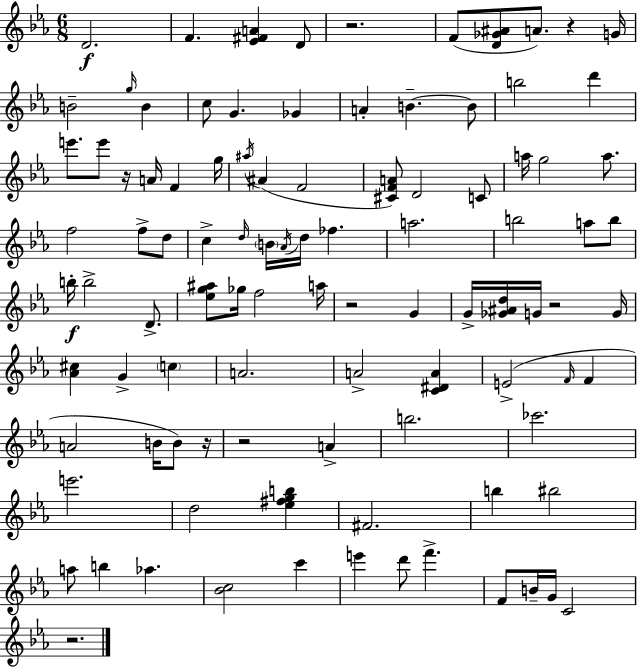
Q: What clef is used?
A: treble